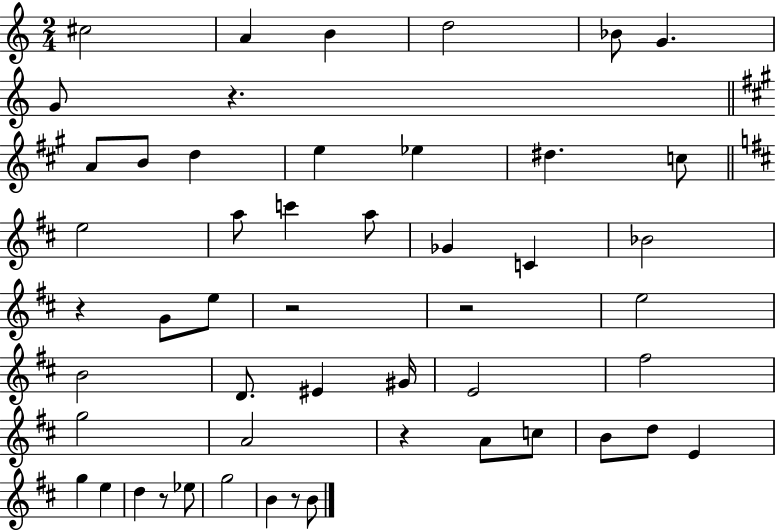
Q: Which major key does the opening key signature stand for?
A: C major